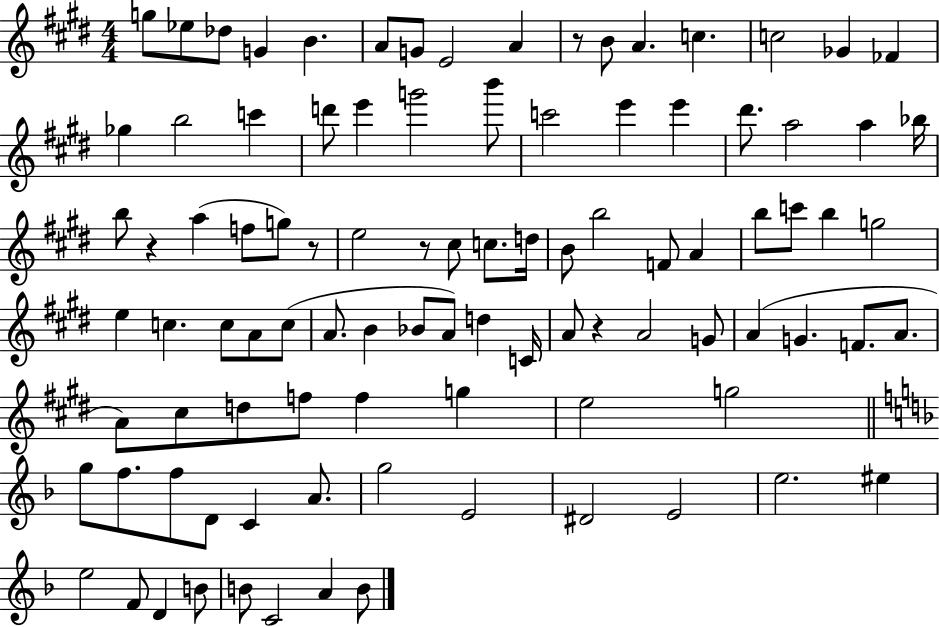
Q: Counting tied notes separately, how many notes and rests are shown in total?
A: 96